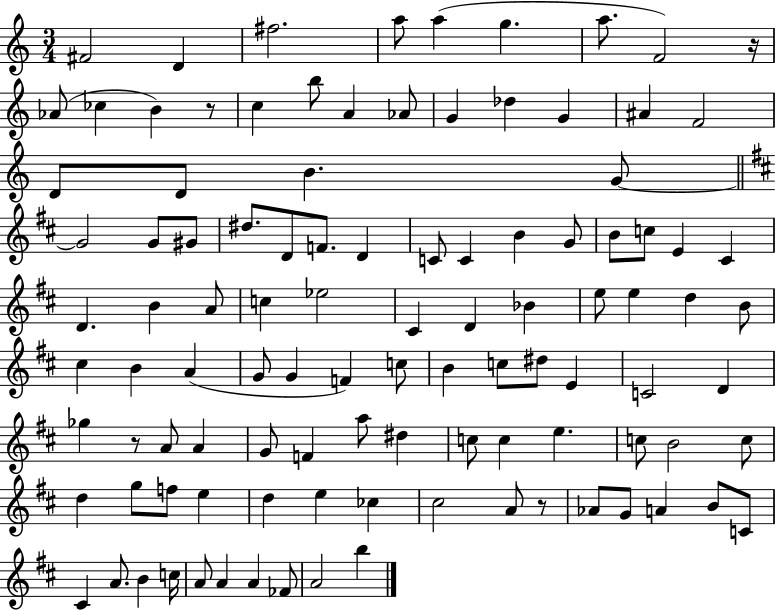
{
  \clef treble
  \numericTimeSignature
  \time 3/4
  \key c \major
  fis'2 d'4 | fis''2. | a''8 a''4( g''4. | a''8. f'2) r16 | \break aes'8( ces''4 b'4) r8 | c''4 b''8 a'4 aes'8 | g'4 des''4 g'4 | ais'4 f'2 | \break d'8 d'8 b'4. g'8~ | \bar "||" \break \key d \major g'2 g'8 gis'8 | dis''8. d'8 f'8. d'4 | c'8 c'4 b'4 g'8 | b'8 c''8 e'4 cis'4 | \break d'4. b'4 a'8 | c''4 ees''2 | cis'4 d'4 bes'4 | e''8 e''4 d''4 b'8 | \break cis''4 b'4 a'4( | g'8 g'4 f'4) c''8 | b'4 c''8 dis''8 e'4 | c'2 d'4 | \break ges''4 r8 a'8 a'4 | g'8 f'4 a''8 dis''4 | c''8 c''4 e''4. | c''8 b'2 c''8 | \break d''4 g''8 f''8 e''4 | d''4 e''4 ces''4 | cis''2 a'8 r8 | aes'8 g'8 a'4 b'8 c'8 | \break cis'4 a'8. b'4 c''16 | a'8 a'4 a'4 fes'8 | a'2 b''4 | \bar "|."
}